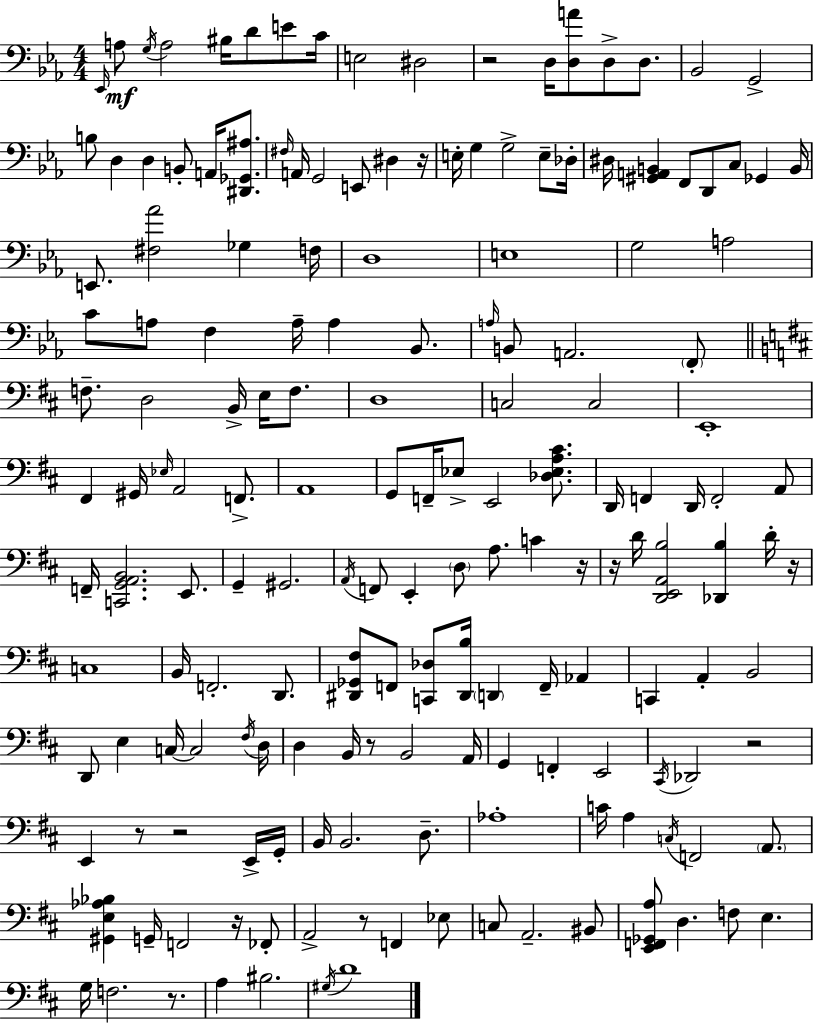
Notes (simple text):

{Eb2/s} A3/e {G3/s} A3/h B#3/s D4/e E4/e C4/s E3/h D#3/h R/h D3/s [D3,A4]/e D3/e D3/e. Bb2/h G2/h B3/e D3/q D3/q B2/e A2/s [D#2,Gb2,A#3]/e. {F#3/s} A2/s G2/h E2/e D#3/q R/s E3/s G3/q G3/h E3/e Db3/s D#3/s [G#2,A2,B2]/q F2/e D2/e C3/e Gb2/q B2/s E2/e. [F#3,Ab4]/h Gb3/q F3/s D3/w E3/w G3/h A3/h C4/e A3/e F3/q A3/s A3/q Bb2/e. {A3/s} B2/e A2/h. F2/e F3/e. D3/h B2/s E3/s F3/e. D3/w C3/h C3/h E2/w F#2/q G#2/s {Eb3/s} A2/h F2/e. A2/w G2/e F2/s Eb3/e E2/h [Db3,Eb3,A3,C#4]/e. D2/s F2/q D2/s F2/h A2/e F2/s [C2,G2,A2,B2]/h. E2/e. G2/q G#2/h. {A2/s} F2/e E2/q D3/e A3/e. C4/q R/s R/s D4/s [D2,E2,A2,B3]/h [Db2,B3]/q D4/s R/s C3/w B2/s F2/h. D2/e. [D#2,Gb2,F#3]/e F2/e [C2,Db3]/e [D#2,B3]/s D2/q F2/s Ab2/q C2/q A2/q B2/h D2/e E3/q C3/s C3/h {F#3/s} D3/s D3/q B2/s R/e B2/h A2/s G2/q F2/q E2/h {C#2/s} Db2/h R/h E2/q R/e R/h E2/s G2/s B2/s B2/h. D3/e. Ab3/w C4/s A3/q {C3/s} F2/h A2/e. [G#2,E3,Ab3,Bb3]/q G2/s F2/h R/s Fb2/e A2/h R/e F2/q Eb3/e C3/e A2/h. B#2/e [E2,F2,Gb2,A3]/e D3/q. F3/e E3/q. G3/s F3/h. R/e. A3/q B#3/h. {G#3/s} D4/w